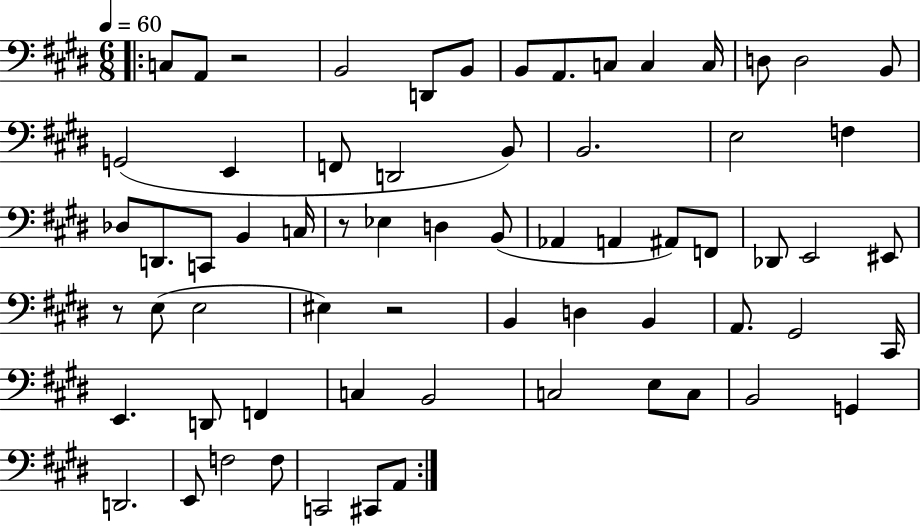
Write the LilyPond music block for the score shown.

{
  \clef bass
  \numericTimeSignature
  \time 6/8
  \key e \major
  \tempo 4 = 60
  \repeat volta 2 { \bar ".|:" c8 a,8 r2 | b,2 d,8 b,8 | b,8 a,8. c8 c4 c16 | d8 d2 b,8 | \break g,2( e,4 | f,8 d,2 b,8) | b,2. | e2 f4 | \break des8 d,8. c,8 b,4 c16 | r8 ees4 d4 b,8( | aes,4 a,4 ais,8) f,8 | des,8 e,2 eis,8 | \break r8 e8( e2 | eis4) r2 | b,4 d4 b,4 | a,8. gis,2 cis,16 | \break e,4. d,8 f,4 | c4 b,2 | c2 e8 c8 | b,2 g,4 | \break d,2. | e,8 f2 f8 | c,2 cis,8 a,8 | }
}